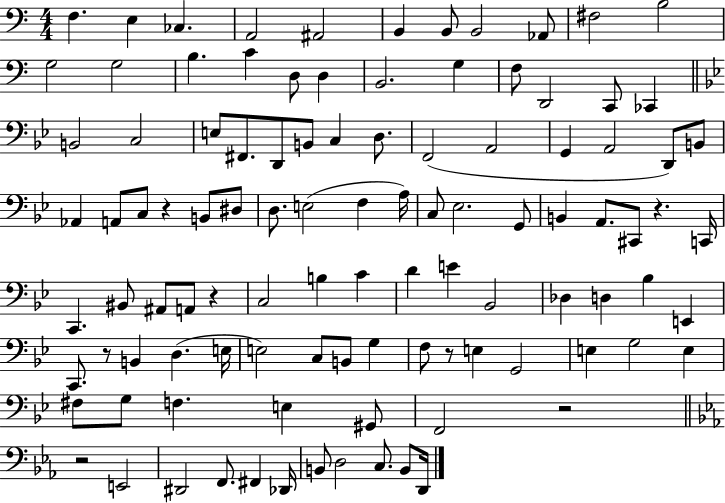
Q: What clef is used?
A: bass